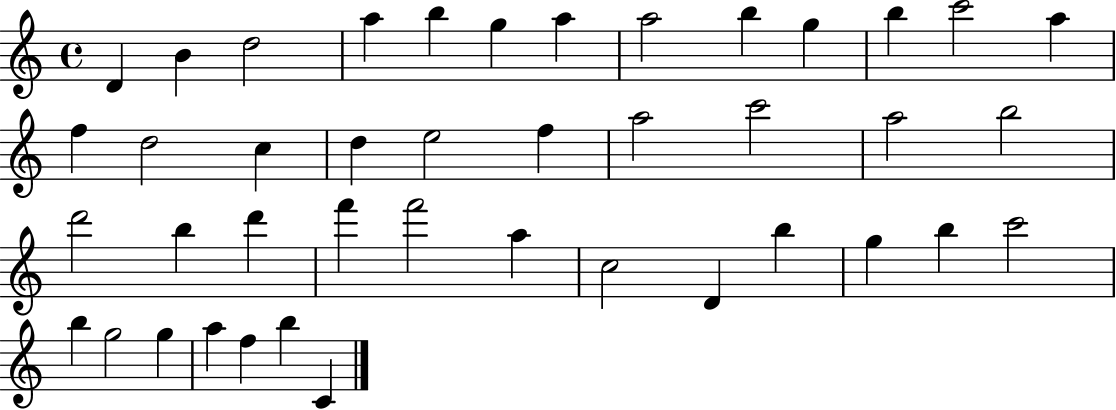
{
  \clef treble
  \time 4/4
  \defaultTimeSignature
  \key c \major
  d'4 b'4 d''2 | a''4 b''4 g''4 a''4 | a''2 b''4 g''4 | b''4 c'''2 a''4 | \break f''4 d''2 c''4 | d''4 e''2 f''4 | a''2 c'''2 | a''2 b''2 | \break d'''2 b''4 d'''4 | f'''4 f'''2 a''4 | c''2 d'4 b''4 | g''4 b''4 c'''2 | \break b''4 g''2 g''4 | a''4 f''4 b''4 c'4 | \bar "|."
}